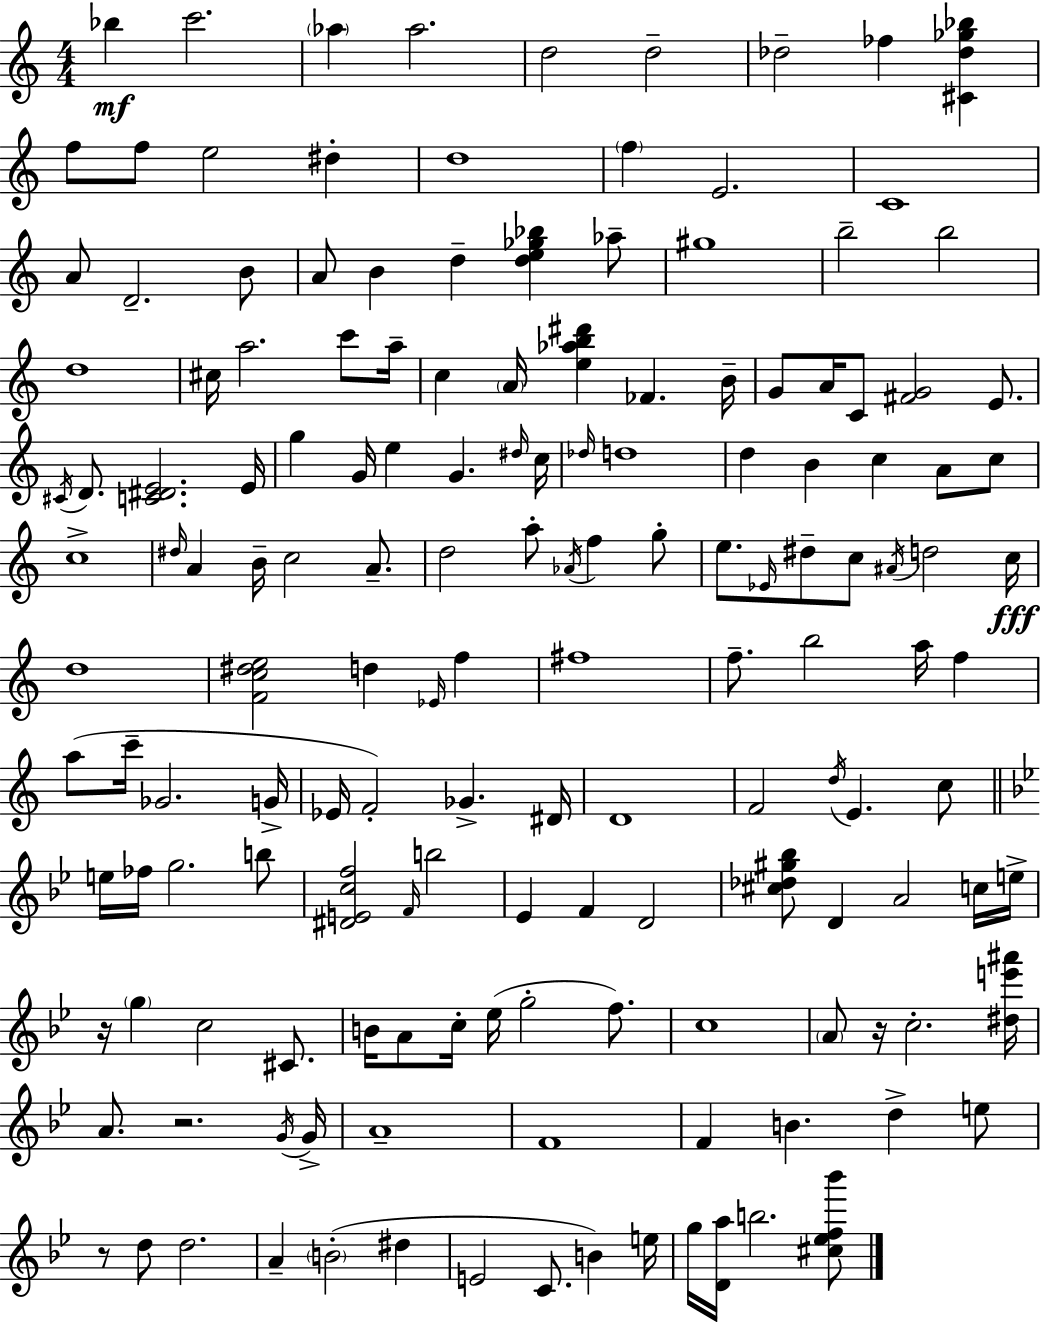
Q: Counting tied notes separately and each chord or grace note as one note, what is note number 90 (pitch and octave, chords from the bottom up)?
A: C6